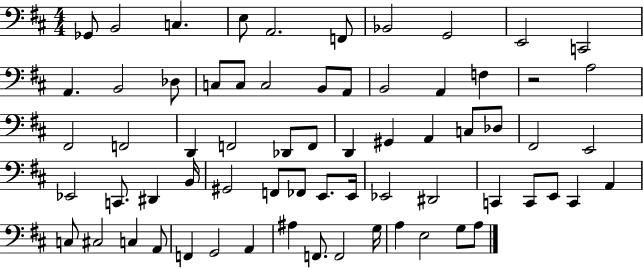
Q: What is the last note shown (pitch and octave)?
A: A3